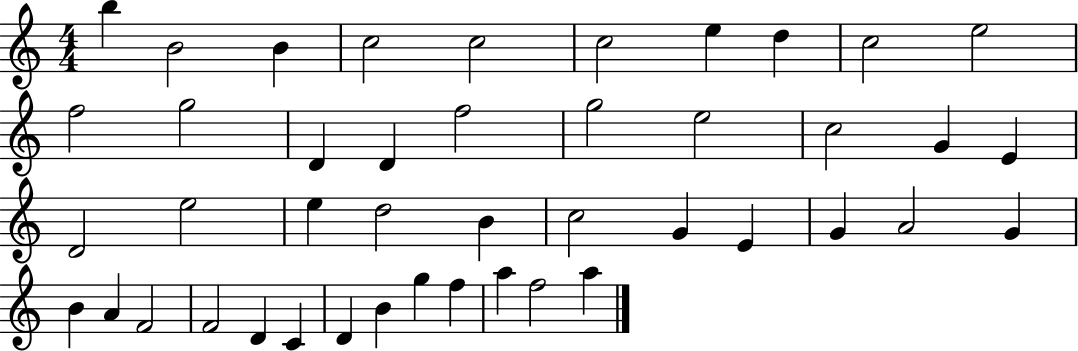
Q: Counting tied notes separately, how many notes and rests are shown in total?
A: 44